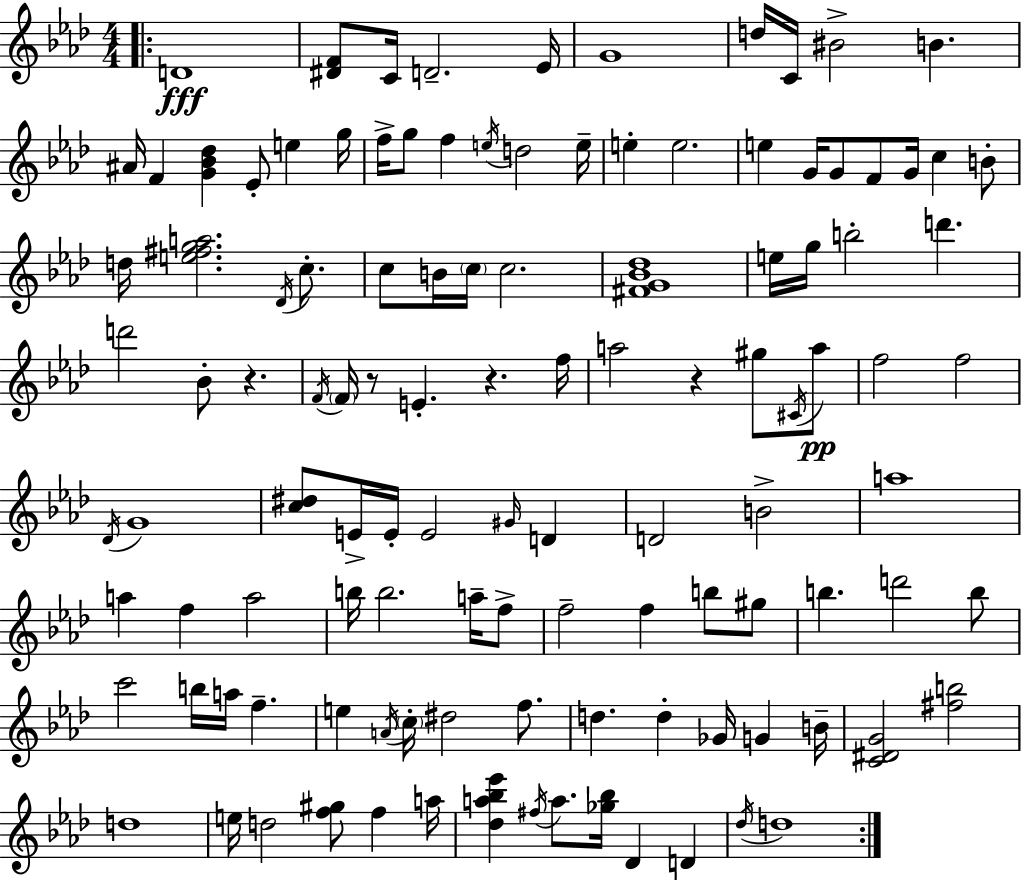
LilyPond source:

{
  \clef treble
  \numericTimeSignature
  \time 4/4
  \key f \minor
  \repeat volta 2 { \bar ".|:" d'1\fff | <dis' f'>8 c'16 d'2.-- ees'16 | g'1 | d''16 c'16 bis'2-> b'4. | \break ais'16 f'4 <g' bes' des''>4 ees'8-. e''4 g''16 | f''16-> g''8 f''4 \acciaccatura { e''16 } d''2 e''16-- | e''4-. e''2. | e''4 g'16 g'8 f'8 g'16 c''4 b'8-. | \break d''16 <e'' fis'' g'' a''>2. \acciaccatura { des'16 } c''8.-. | c''8 b'16 \parenthesize c''16 c''2. | <fis' g' bes' des''>1 | e''16 g''16 b''2-. d'''4. | \break d'''2 bes'8-. r4. | \acciaccatura { f'16 } \parenthesize f'16 r8 e'4.-. r4. f''16 | a''2 r4 gis''8 \acciaccatura { cis'16 } a''8\pp | f''2 f''2 | \break \acciaccatura { des'16 } g'1 | <c'' dis''>8 e'16-> e'16-. e'2 \grace { gis'16 } d'4 | d'2 b'2-> | a''1 | \break a''4 f''4 a''2 | b''16 b''2. a''16-- f''8-> | f''2-- f''4 b''8 gis''8 | b''4. d'''2 b''8 | \break c'''2 b''16 a''16 f''4.-- | e''4 \acciaccatura { a'16 } \parenthesize c''16-. dis''2 f''8. | d''4. d''4-. ges'16 g'4 b'16-- | <c' dis' g'>2 <fis'' b''>2 | \break d''1 | e''16 d''2 <f'' gis''>8 f''4 a''16 | <des'' a'' bes'' ees'''>4 \acciaccatura { fis''16 } a''8. <ges'' bes''>16 des'4 d'4 | \acciaccatura { des''16 } d''1 | \break }
}